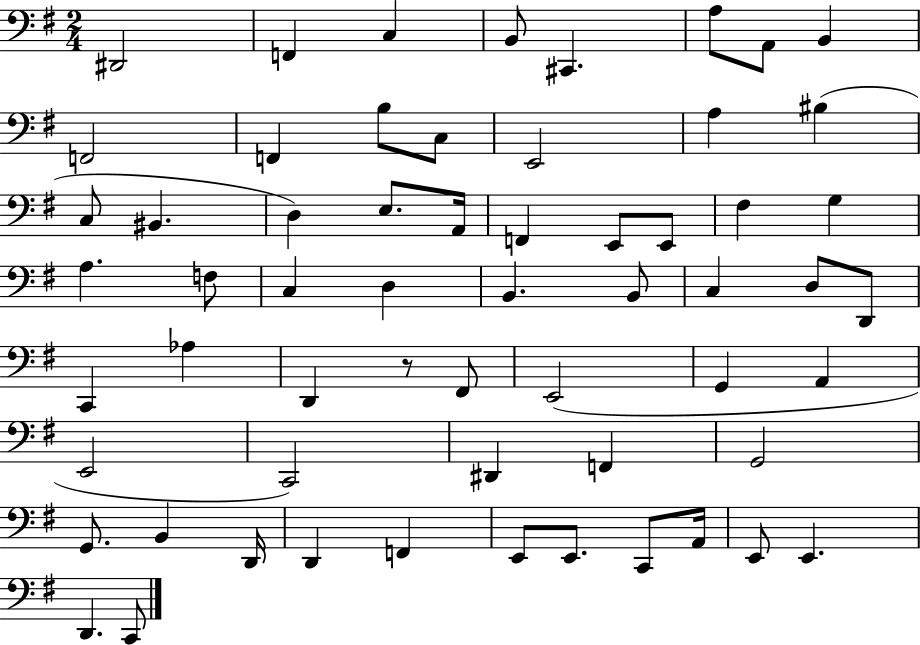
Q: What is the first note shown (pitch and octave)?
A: D#2